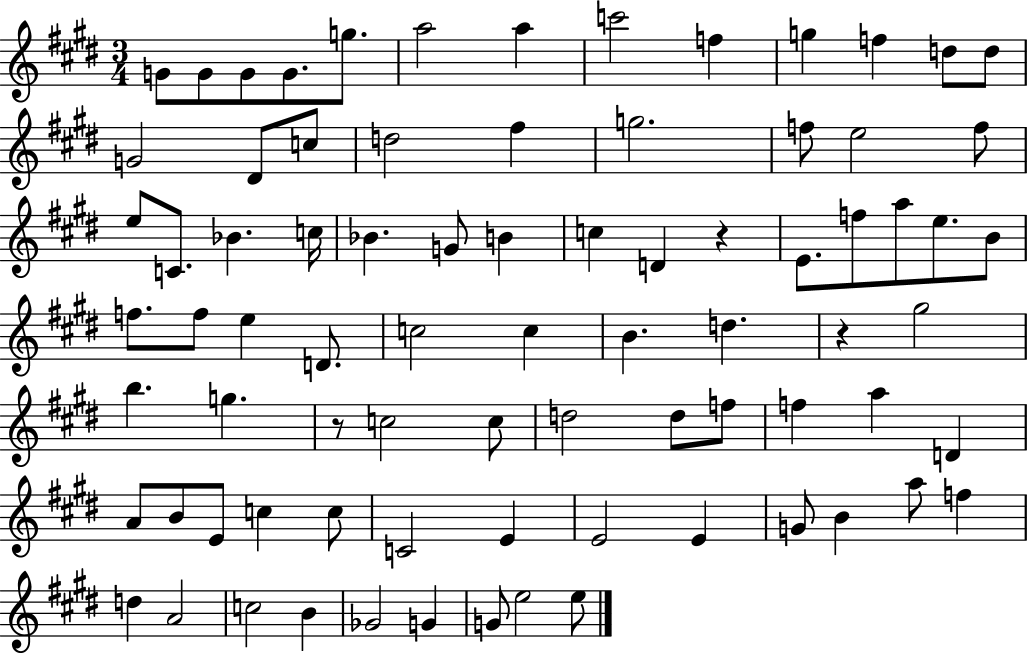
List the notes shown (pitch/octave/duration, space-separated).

G4/e G4/e G4/e G4/e. G5/e. A5/h A5/q C6/h F5/q G5/q F5/q D5/e D5/e G4/h D#4/e C5/e D5/h F#5/q G5/h. F5/e E5/h F5/e E5/e C4/e. Bb4/q. C5/s Bb4/q. G4/e B4/q C5/q D4/q R/q E4/e. F5/e A5/e E5/e. B4/e F5/e. F5/e E5/q D4/e. C5/h C5/q B4/q. D5/q. R/q G#5/h B5/q. G5/q. R/e C5/h C5/e D5/h D5/e F5/e F5/q A5/q D4/q A4/e B4/e E4/e C5/q C5/e C4/h E4/q E4/h E4/q G4/e B4/q A5/e F5/q D5/q A4/h C5/h B4/q Gb4/h G4/q G4/e E5/h E5/e